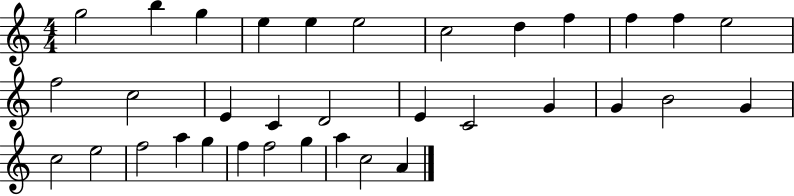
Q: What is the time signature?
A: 4/4